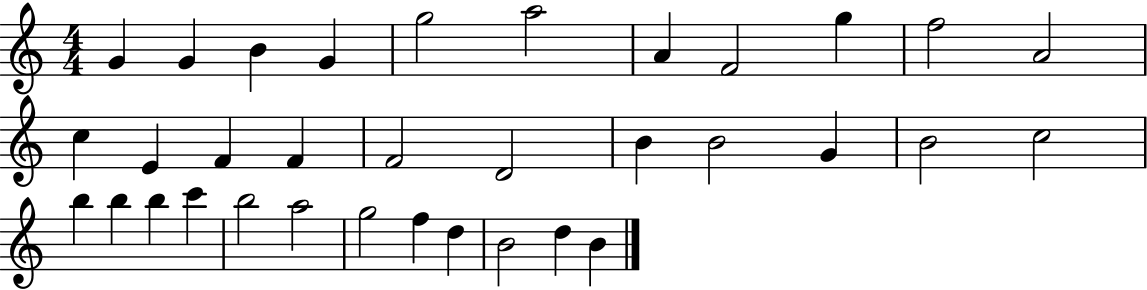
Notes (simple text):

G4/q G4/q B4/q G4/q G5/h A5/h A4/q F4/h G5/q F5/h A4/h C5/q E4/q F4/q F4/q F4/h D4/h B4/q B4/h G4/q B4/h C5/h B5/q B5/q B5/q C6/q B5/h A5/h G5/h F5/q D5/q B4/h D5/q B4/q